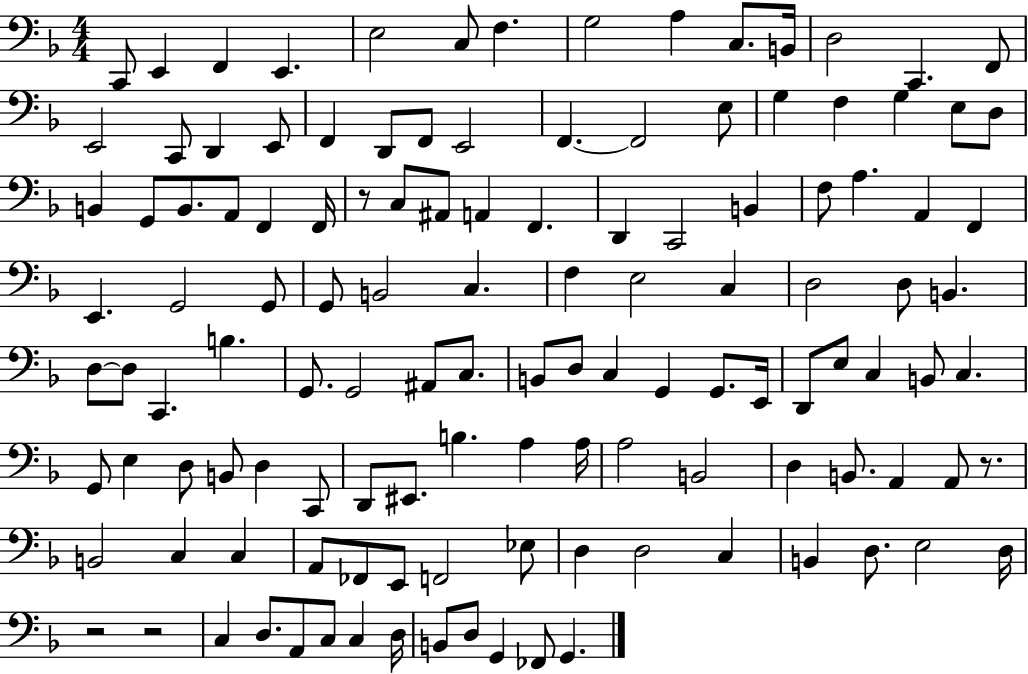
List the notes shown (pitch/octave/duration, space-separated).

C2/e E2/q F2/q E2/q. E3/h C3/e F3/q. G3/h A3/q C3/e. B2/s D3/h C2/q. F2/e E2/h C2/e D2/q E2/e F2/q D2/e F2/e E2/h F2/q. F2/h E3/e G3/q F3/q G3/q E3/e D3/e B2/q G2/e B2/e. A2/e F2/q F2/s R/e C3/e A#2/e A2/q F2/q. D2/q C2/h B2/q F3/e A3/q. A2/q F2/q E2/q. G2/h G2/e G2/e B2/h C3/q. F3/q E3/h C3/q D3/h D3/e B2/q. D3/e D3/e C2/q. B3/q. G2/e. G2/h A#2/e C3/e. B2/e D3/e C3/q G2/q G2/e. E2/s D2/e E3/e C3/q B2/e C3/q. G2/e E3/q D3/e B2/e D3/q C2/e D2/e E#2/e. B3/q. A3/q A3/s A3/h B2/h D3/q B2/e. A2/q A2/e R/e. B2/h C3/q C3/q A2/e Fb2/e E2/e F2/h Eb3/e D3/q D3/h C3/q B2/q D3/e. E3/h D3/s R/h R/h C3/q D3/e. A2/e C3/e C3/q D3/s B2/e D3/e G2/q Fb2/e G2/q.